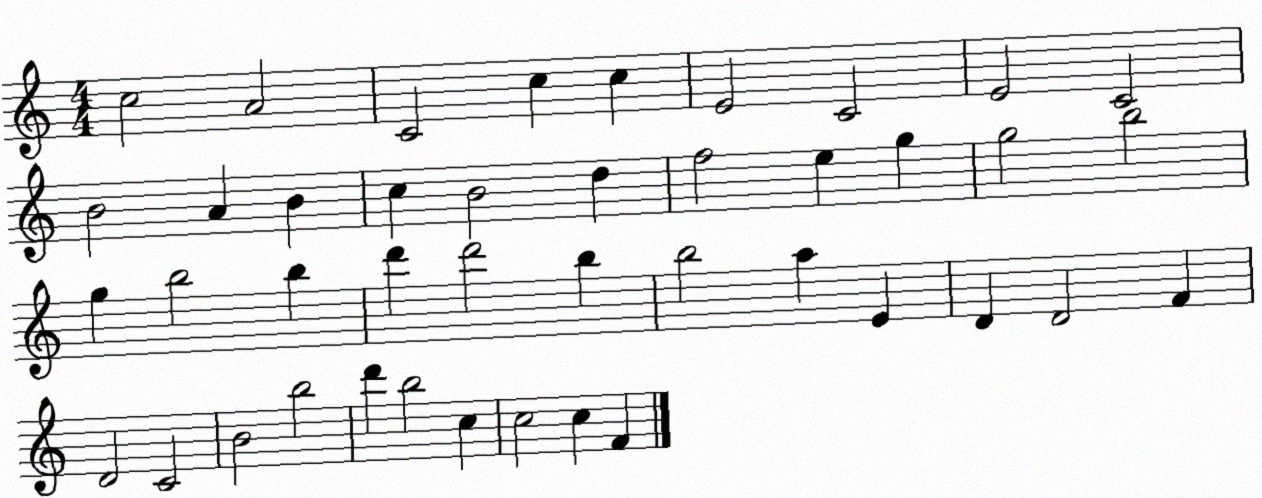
X:1
T:
M:4/4
L:1/8
K:C
c4 A4 | C4 c2 c2 | E4 C4 | E4 C4 |
B4 A2 B2 | c2 B4 d2 | f4 e2 g2 | g4 b4 |
g2 b4 b2 | d'2 d'4 b2 | b4 a2 E2 | D2 D4 F2 |
D4 C4 | B4 b4 | d'2 b4 c2 | c4 c2 F2 |]